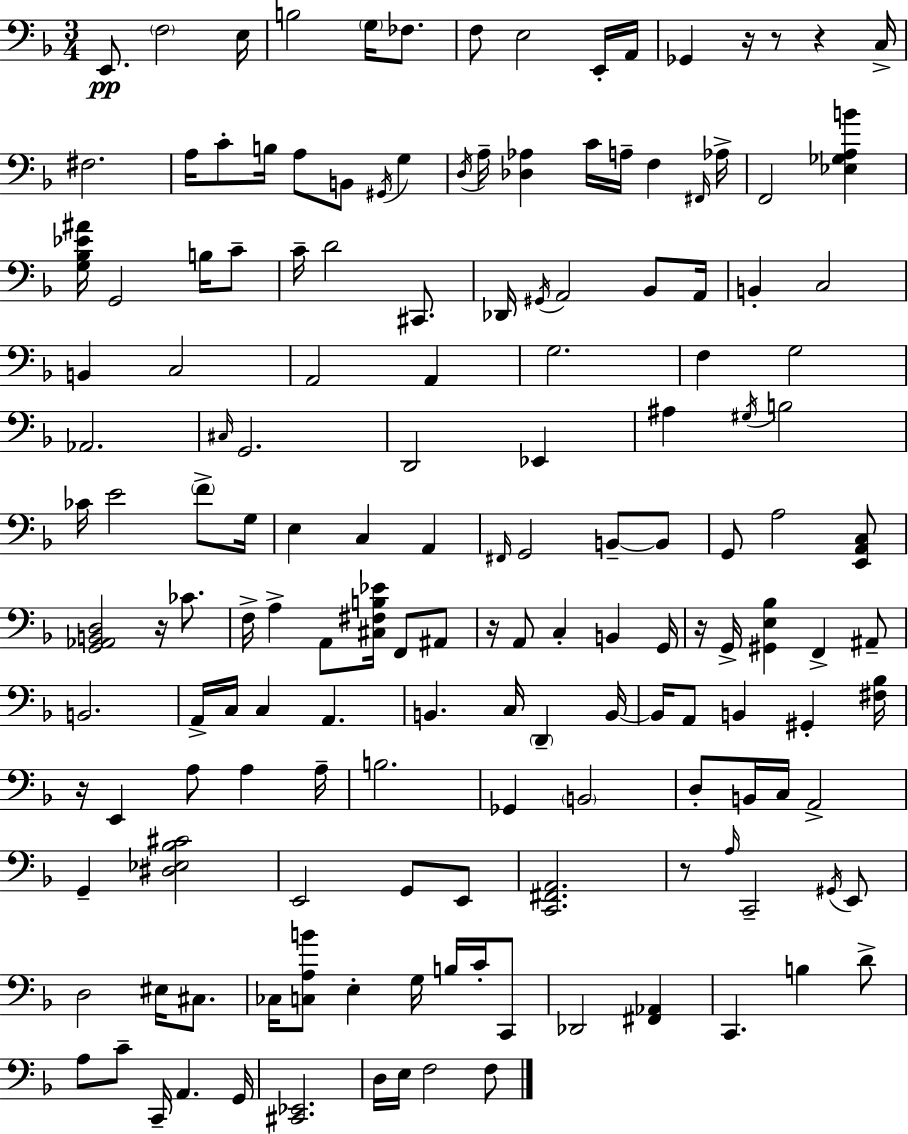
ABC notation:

X:1
T:
M:3/4
L:1/8
K:Dm clef=bass
!pp!E,,3/2 F,4 E,/2 | =B,4 G,/2 _F,3/2 | F, E,4 .E,,/2 A,,/2 | _G,,2 z/2 z z2 !accent!C,/2 |
^F,6 | A,/2 .C =B,/2 A, =B,, {/^G,,/2} =G,2 | {/D,/2} !tenuto!A,/2 [_D,_A,]2 C/2 !tenuto!=A,/2 F,2 {^F,,/2} !accent!_A,/2 | F,,4 [_E,_G,A,=B]2 |
[G,B,_E^A]/2 G,,4 =B,/2 !tenuto!C | !tenuto!C/2 D4 ^C,,3/2 | _D,,/2 {/^G,,/2} A,,4 B,, A,,/2 | .=B,,2 C,4 |
=B,,2 C,4 | A,,4 A,,2 | G,6 | F,2 G,4 |
_A,,6 | {^C,/2} G,,6 | D,,4 _E,,2 | ^A,2 {/^G,/2} =B,4 |
_C/2 E4 !accent!F G,/2 | E,2 C,2 A,,2 | {^F,,/2} G,,4 !tenuto!=B,,- =B,, | G,, A,4 [E,,A,,C,] |
[G,,_A,,=B,,D,]4 z/2 _C3/2 | !accent!F,/2 !accent!A,2 A,, [^C,^F,=B,_E]/2 =F,, ^A,, | z/2 A,, .C,2 =B,,2 G,,/2 | z/2 !accent!G,,/2 [^G,,E,B,]2 !accent!F,,2 !tenuto!^A,, |
=B,,6 | !accent!A,,/2 C,/2 C,2 A,,3 | =B,,3 C,/2 !tenuto!D,,2 =B,,/2- | =B,,/2 A,, =B,,2 .^G,,2 [^F,_B,]/2 |
z/2 E,,2 A, A,2 !tenuto!A,/2 | =B,6 | _G,,2 =B,,4 | .D, =B,,/2 C,/2 !accent!A,,4 |
!tenuto!G,,2 [^D,_E,B,^C]4 | E,,4 G,, E,, | [C,,^F,,A,,]6 | z {A,/2} !tenuto!C,,4 {/^G,,/2} E,, |
D,4 ^E,/2 ^C,3/2 | _C,/2 [=C,A,=B] .E,2 G,/2 =B,/2 .=C/2 =C,, | _D,,4 [^F,,_A,,]2 | C,,3 =B,2 !accent!D |
A, !tenuto!C !tenuto!C,,/2 A,,3 G,,/2 | [^C,,_E,,]6 | D,/2 E,/2 F,4 F, |]